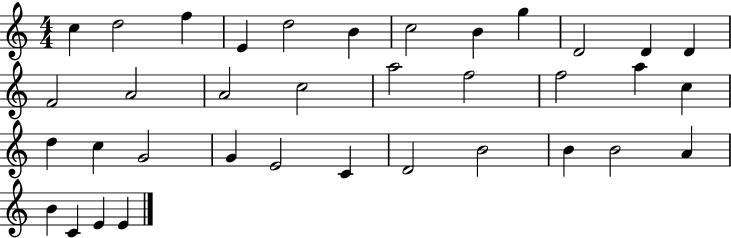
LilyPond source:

{
  \clef treble
  \numericTimeSignature
  \time 4/4
  \key c \major
  c''4 d''2 f''4 | e'4 d''2 b'4 | c''2 b'4 g''4 | d'2 d'4 d'4 | \break f'2 a'2 | a'2 c''2 | a''2 f''2 | f''2 a''4 c''4 | \break d''4 c''4 g'2 | g'4 e'2 c'4 | d'2 b'2 | b'4 b'2 a'4 | \break b'4 c'4 e'4 e'4 | \bar "|."
}